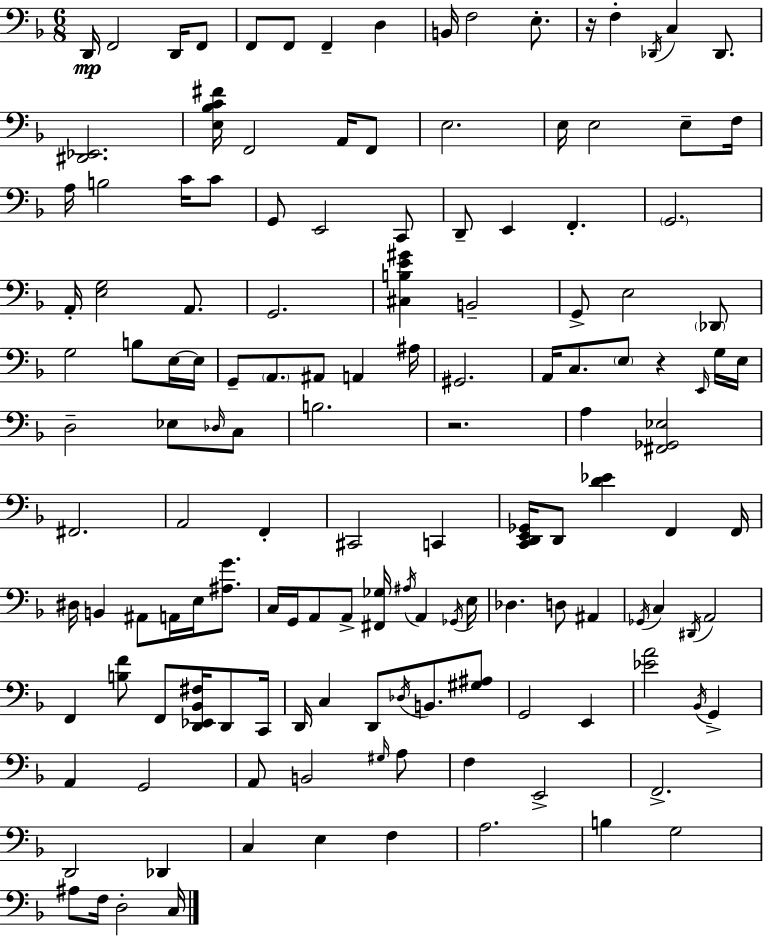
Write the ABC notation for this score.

X:1
T:
M:6/8
L:1/8
K:Dm clef=bass
!mp!D,,/2 F,,4 D,,/2 F,, | F,, F,, !tenuto!F,,2 D,2 | =B,,/2 F,4 .E,3/2 | z/2 .F,2 {/_D,,/2} C,2 _D,,3/2 |
[^D,,_E,,]6 | [E,B,C^F]/2 =F,,4 A,,/2 =F,, | E,6 | E,/2 E,4 !tenuto!E, F,/2 |
A,/2 =B,4 C/2 C | G,, E,,4 C,, | !tenuto!D,, E,,2 .F,,3 | G,,6 |
.A,,/2 [E,G,]4 A,,3/2 | G,,6 | [^C,=B,E^G]2 !tenuto!=B,,4 | !accent!G,, E,4 _D,, |
G,4 =B, E,/2- E,/2 | !tenuto!G,, A,,3/2 ^A,, =A,,2 ^A,/2 | ^G,,6 | A,,/2 C,3/2 E, z2 {E,,/2} G,/2 E,/2 |
!tenuto!D,4 _E, {_D,/2} C, | =B,6 | z6 | A,2 [^F,,_G,,_E,]4 |
^F,,6 | A,,4 .F,,2 | ^C,,4 =C,,2 | [C,,D,,E,,_G,,]/2 D,, [D_E]2 F,,2 F,,/2 |
^D,/2 =B,,2 ^A,, =A,,/2 E,/2 [^A,G]3/2 | C,/2 G,,/2 A,, !accent!A,, [^F,,_G,]/2 {/^A,/2} =A,,2 {/_G,,/2} E,/2 | _D,3 =D, ^A,,2 | {/_G,,/2} C,2 {/^D,,/2} A,,4 |
F,,2 [=B,F] F,, [D,,_E,,_B,,^F,]/2 D,, C,,/2 | D,,/2 C,2 D,, {/_D,/2} =B,,3/2 [^G,^A,] | G,,4 E,,2 | [_EA]4 {/B,,/2} !accent!G,,2 |
A,,2 G,,4 | A,, =B,,4 {^G,/2} A, | F,2 !accent!E,,4 | !accent!F,,6 |
D,,4 _D,,2 | C,2 E,2 F,2 | A,6 | =B,2 G,4 |
^A, F,/2 .D,4 C,/2 |]